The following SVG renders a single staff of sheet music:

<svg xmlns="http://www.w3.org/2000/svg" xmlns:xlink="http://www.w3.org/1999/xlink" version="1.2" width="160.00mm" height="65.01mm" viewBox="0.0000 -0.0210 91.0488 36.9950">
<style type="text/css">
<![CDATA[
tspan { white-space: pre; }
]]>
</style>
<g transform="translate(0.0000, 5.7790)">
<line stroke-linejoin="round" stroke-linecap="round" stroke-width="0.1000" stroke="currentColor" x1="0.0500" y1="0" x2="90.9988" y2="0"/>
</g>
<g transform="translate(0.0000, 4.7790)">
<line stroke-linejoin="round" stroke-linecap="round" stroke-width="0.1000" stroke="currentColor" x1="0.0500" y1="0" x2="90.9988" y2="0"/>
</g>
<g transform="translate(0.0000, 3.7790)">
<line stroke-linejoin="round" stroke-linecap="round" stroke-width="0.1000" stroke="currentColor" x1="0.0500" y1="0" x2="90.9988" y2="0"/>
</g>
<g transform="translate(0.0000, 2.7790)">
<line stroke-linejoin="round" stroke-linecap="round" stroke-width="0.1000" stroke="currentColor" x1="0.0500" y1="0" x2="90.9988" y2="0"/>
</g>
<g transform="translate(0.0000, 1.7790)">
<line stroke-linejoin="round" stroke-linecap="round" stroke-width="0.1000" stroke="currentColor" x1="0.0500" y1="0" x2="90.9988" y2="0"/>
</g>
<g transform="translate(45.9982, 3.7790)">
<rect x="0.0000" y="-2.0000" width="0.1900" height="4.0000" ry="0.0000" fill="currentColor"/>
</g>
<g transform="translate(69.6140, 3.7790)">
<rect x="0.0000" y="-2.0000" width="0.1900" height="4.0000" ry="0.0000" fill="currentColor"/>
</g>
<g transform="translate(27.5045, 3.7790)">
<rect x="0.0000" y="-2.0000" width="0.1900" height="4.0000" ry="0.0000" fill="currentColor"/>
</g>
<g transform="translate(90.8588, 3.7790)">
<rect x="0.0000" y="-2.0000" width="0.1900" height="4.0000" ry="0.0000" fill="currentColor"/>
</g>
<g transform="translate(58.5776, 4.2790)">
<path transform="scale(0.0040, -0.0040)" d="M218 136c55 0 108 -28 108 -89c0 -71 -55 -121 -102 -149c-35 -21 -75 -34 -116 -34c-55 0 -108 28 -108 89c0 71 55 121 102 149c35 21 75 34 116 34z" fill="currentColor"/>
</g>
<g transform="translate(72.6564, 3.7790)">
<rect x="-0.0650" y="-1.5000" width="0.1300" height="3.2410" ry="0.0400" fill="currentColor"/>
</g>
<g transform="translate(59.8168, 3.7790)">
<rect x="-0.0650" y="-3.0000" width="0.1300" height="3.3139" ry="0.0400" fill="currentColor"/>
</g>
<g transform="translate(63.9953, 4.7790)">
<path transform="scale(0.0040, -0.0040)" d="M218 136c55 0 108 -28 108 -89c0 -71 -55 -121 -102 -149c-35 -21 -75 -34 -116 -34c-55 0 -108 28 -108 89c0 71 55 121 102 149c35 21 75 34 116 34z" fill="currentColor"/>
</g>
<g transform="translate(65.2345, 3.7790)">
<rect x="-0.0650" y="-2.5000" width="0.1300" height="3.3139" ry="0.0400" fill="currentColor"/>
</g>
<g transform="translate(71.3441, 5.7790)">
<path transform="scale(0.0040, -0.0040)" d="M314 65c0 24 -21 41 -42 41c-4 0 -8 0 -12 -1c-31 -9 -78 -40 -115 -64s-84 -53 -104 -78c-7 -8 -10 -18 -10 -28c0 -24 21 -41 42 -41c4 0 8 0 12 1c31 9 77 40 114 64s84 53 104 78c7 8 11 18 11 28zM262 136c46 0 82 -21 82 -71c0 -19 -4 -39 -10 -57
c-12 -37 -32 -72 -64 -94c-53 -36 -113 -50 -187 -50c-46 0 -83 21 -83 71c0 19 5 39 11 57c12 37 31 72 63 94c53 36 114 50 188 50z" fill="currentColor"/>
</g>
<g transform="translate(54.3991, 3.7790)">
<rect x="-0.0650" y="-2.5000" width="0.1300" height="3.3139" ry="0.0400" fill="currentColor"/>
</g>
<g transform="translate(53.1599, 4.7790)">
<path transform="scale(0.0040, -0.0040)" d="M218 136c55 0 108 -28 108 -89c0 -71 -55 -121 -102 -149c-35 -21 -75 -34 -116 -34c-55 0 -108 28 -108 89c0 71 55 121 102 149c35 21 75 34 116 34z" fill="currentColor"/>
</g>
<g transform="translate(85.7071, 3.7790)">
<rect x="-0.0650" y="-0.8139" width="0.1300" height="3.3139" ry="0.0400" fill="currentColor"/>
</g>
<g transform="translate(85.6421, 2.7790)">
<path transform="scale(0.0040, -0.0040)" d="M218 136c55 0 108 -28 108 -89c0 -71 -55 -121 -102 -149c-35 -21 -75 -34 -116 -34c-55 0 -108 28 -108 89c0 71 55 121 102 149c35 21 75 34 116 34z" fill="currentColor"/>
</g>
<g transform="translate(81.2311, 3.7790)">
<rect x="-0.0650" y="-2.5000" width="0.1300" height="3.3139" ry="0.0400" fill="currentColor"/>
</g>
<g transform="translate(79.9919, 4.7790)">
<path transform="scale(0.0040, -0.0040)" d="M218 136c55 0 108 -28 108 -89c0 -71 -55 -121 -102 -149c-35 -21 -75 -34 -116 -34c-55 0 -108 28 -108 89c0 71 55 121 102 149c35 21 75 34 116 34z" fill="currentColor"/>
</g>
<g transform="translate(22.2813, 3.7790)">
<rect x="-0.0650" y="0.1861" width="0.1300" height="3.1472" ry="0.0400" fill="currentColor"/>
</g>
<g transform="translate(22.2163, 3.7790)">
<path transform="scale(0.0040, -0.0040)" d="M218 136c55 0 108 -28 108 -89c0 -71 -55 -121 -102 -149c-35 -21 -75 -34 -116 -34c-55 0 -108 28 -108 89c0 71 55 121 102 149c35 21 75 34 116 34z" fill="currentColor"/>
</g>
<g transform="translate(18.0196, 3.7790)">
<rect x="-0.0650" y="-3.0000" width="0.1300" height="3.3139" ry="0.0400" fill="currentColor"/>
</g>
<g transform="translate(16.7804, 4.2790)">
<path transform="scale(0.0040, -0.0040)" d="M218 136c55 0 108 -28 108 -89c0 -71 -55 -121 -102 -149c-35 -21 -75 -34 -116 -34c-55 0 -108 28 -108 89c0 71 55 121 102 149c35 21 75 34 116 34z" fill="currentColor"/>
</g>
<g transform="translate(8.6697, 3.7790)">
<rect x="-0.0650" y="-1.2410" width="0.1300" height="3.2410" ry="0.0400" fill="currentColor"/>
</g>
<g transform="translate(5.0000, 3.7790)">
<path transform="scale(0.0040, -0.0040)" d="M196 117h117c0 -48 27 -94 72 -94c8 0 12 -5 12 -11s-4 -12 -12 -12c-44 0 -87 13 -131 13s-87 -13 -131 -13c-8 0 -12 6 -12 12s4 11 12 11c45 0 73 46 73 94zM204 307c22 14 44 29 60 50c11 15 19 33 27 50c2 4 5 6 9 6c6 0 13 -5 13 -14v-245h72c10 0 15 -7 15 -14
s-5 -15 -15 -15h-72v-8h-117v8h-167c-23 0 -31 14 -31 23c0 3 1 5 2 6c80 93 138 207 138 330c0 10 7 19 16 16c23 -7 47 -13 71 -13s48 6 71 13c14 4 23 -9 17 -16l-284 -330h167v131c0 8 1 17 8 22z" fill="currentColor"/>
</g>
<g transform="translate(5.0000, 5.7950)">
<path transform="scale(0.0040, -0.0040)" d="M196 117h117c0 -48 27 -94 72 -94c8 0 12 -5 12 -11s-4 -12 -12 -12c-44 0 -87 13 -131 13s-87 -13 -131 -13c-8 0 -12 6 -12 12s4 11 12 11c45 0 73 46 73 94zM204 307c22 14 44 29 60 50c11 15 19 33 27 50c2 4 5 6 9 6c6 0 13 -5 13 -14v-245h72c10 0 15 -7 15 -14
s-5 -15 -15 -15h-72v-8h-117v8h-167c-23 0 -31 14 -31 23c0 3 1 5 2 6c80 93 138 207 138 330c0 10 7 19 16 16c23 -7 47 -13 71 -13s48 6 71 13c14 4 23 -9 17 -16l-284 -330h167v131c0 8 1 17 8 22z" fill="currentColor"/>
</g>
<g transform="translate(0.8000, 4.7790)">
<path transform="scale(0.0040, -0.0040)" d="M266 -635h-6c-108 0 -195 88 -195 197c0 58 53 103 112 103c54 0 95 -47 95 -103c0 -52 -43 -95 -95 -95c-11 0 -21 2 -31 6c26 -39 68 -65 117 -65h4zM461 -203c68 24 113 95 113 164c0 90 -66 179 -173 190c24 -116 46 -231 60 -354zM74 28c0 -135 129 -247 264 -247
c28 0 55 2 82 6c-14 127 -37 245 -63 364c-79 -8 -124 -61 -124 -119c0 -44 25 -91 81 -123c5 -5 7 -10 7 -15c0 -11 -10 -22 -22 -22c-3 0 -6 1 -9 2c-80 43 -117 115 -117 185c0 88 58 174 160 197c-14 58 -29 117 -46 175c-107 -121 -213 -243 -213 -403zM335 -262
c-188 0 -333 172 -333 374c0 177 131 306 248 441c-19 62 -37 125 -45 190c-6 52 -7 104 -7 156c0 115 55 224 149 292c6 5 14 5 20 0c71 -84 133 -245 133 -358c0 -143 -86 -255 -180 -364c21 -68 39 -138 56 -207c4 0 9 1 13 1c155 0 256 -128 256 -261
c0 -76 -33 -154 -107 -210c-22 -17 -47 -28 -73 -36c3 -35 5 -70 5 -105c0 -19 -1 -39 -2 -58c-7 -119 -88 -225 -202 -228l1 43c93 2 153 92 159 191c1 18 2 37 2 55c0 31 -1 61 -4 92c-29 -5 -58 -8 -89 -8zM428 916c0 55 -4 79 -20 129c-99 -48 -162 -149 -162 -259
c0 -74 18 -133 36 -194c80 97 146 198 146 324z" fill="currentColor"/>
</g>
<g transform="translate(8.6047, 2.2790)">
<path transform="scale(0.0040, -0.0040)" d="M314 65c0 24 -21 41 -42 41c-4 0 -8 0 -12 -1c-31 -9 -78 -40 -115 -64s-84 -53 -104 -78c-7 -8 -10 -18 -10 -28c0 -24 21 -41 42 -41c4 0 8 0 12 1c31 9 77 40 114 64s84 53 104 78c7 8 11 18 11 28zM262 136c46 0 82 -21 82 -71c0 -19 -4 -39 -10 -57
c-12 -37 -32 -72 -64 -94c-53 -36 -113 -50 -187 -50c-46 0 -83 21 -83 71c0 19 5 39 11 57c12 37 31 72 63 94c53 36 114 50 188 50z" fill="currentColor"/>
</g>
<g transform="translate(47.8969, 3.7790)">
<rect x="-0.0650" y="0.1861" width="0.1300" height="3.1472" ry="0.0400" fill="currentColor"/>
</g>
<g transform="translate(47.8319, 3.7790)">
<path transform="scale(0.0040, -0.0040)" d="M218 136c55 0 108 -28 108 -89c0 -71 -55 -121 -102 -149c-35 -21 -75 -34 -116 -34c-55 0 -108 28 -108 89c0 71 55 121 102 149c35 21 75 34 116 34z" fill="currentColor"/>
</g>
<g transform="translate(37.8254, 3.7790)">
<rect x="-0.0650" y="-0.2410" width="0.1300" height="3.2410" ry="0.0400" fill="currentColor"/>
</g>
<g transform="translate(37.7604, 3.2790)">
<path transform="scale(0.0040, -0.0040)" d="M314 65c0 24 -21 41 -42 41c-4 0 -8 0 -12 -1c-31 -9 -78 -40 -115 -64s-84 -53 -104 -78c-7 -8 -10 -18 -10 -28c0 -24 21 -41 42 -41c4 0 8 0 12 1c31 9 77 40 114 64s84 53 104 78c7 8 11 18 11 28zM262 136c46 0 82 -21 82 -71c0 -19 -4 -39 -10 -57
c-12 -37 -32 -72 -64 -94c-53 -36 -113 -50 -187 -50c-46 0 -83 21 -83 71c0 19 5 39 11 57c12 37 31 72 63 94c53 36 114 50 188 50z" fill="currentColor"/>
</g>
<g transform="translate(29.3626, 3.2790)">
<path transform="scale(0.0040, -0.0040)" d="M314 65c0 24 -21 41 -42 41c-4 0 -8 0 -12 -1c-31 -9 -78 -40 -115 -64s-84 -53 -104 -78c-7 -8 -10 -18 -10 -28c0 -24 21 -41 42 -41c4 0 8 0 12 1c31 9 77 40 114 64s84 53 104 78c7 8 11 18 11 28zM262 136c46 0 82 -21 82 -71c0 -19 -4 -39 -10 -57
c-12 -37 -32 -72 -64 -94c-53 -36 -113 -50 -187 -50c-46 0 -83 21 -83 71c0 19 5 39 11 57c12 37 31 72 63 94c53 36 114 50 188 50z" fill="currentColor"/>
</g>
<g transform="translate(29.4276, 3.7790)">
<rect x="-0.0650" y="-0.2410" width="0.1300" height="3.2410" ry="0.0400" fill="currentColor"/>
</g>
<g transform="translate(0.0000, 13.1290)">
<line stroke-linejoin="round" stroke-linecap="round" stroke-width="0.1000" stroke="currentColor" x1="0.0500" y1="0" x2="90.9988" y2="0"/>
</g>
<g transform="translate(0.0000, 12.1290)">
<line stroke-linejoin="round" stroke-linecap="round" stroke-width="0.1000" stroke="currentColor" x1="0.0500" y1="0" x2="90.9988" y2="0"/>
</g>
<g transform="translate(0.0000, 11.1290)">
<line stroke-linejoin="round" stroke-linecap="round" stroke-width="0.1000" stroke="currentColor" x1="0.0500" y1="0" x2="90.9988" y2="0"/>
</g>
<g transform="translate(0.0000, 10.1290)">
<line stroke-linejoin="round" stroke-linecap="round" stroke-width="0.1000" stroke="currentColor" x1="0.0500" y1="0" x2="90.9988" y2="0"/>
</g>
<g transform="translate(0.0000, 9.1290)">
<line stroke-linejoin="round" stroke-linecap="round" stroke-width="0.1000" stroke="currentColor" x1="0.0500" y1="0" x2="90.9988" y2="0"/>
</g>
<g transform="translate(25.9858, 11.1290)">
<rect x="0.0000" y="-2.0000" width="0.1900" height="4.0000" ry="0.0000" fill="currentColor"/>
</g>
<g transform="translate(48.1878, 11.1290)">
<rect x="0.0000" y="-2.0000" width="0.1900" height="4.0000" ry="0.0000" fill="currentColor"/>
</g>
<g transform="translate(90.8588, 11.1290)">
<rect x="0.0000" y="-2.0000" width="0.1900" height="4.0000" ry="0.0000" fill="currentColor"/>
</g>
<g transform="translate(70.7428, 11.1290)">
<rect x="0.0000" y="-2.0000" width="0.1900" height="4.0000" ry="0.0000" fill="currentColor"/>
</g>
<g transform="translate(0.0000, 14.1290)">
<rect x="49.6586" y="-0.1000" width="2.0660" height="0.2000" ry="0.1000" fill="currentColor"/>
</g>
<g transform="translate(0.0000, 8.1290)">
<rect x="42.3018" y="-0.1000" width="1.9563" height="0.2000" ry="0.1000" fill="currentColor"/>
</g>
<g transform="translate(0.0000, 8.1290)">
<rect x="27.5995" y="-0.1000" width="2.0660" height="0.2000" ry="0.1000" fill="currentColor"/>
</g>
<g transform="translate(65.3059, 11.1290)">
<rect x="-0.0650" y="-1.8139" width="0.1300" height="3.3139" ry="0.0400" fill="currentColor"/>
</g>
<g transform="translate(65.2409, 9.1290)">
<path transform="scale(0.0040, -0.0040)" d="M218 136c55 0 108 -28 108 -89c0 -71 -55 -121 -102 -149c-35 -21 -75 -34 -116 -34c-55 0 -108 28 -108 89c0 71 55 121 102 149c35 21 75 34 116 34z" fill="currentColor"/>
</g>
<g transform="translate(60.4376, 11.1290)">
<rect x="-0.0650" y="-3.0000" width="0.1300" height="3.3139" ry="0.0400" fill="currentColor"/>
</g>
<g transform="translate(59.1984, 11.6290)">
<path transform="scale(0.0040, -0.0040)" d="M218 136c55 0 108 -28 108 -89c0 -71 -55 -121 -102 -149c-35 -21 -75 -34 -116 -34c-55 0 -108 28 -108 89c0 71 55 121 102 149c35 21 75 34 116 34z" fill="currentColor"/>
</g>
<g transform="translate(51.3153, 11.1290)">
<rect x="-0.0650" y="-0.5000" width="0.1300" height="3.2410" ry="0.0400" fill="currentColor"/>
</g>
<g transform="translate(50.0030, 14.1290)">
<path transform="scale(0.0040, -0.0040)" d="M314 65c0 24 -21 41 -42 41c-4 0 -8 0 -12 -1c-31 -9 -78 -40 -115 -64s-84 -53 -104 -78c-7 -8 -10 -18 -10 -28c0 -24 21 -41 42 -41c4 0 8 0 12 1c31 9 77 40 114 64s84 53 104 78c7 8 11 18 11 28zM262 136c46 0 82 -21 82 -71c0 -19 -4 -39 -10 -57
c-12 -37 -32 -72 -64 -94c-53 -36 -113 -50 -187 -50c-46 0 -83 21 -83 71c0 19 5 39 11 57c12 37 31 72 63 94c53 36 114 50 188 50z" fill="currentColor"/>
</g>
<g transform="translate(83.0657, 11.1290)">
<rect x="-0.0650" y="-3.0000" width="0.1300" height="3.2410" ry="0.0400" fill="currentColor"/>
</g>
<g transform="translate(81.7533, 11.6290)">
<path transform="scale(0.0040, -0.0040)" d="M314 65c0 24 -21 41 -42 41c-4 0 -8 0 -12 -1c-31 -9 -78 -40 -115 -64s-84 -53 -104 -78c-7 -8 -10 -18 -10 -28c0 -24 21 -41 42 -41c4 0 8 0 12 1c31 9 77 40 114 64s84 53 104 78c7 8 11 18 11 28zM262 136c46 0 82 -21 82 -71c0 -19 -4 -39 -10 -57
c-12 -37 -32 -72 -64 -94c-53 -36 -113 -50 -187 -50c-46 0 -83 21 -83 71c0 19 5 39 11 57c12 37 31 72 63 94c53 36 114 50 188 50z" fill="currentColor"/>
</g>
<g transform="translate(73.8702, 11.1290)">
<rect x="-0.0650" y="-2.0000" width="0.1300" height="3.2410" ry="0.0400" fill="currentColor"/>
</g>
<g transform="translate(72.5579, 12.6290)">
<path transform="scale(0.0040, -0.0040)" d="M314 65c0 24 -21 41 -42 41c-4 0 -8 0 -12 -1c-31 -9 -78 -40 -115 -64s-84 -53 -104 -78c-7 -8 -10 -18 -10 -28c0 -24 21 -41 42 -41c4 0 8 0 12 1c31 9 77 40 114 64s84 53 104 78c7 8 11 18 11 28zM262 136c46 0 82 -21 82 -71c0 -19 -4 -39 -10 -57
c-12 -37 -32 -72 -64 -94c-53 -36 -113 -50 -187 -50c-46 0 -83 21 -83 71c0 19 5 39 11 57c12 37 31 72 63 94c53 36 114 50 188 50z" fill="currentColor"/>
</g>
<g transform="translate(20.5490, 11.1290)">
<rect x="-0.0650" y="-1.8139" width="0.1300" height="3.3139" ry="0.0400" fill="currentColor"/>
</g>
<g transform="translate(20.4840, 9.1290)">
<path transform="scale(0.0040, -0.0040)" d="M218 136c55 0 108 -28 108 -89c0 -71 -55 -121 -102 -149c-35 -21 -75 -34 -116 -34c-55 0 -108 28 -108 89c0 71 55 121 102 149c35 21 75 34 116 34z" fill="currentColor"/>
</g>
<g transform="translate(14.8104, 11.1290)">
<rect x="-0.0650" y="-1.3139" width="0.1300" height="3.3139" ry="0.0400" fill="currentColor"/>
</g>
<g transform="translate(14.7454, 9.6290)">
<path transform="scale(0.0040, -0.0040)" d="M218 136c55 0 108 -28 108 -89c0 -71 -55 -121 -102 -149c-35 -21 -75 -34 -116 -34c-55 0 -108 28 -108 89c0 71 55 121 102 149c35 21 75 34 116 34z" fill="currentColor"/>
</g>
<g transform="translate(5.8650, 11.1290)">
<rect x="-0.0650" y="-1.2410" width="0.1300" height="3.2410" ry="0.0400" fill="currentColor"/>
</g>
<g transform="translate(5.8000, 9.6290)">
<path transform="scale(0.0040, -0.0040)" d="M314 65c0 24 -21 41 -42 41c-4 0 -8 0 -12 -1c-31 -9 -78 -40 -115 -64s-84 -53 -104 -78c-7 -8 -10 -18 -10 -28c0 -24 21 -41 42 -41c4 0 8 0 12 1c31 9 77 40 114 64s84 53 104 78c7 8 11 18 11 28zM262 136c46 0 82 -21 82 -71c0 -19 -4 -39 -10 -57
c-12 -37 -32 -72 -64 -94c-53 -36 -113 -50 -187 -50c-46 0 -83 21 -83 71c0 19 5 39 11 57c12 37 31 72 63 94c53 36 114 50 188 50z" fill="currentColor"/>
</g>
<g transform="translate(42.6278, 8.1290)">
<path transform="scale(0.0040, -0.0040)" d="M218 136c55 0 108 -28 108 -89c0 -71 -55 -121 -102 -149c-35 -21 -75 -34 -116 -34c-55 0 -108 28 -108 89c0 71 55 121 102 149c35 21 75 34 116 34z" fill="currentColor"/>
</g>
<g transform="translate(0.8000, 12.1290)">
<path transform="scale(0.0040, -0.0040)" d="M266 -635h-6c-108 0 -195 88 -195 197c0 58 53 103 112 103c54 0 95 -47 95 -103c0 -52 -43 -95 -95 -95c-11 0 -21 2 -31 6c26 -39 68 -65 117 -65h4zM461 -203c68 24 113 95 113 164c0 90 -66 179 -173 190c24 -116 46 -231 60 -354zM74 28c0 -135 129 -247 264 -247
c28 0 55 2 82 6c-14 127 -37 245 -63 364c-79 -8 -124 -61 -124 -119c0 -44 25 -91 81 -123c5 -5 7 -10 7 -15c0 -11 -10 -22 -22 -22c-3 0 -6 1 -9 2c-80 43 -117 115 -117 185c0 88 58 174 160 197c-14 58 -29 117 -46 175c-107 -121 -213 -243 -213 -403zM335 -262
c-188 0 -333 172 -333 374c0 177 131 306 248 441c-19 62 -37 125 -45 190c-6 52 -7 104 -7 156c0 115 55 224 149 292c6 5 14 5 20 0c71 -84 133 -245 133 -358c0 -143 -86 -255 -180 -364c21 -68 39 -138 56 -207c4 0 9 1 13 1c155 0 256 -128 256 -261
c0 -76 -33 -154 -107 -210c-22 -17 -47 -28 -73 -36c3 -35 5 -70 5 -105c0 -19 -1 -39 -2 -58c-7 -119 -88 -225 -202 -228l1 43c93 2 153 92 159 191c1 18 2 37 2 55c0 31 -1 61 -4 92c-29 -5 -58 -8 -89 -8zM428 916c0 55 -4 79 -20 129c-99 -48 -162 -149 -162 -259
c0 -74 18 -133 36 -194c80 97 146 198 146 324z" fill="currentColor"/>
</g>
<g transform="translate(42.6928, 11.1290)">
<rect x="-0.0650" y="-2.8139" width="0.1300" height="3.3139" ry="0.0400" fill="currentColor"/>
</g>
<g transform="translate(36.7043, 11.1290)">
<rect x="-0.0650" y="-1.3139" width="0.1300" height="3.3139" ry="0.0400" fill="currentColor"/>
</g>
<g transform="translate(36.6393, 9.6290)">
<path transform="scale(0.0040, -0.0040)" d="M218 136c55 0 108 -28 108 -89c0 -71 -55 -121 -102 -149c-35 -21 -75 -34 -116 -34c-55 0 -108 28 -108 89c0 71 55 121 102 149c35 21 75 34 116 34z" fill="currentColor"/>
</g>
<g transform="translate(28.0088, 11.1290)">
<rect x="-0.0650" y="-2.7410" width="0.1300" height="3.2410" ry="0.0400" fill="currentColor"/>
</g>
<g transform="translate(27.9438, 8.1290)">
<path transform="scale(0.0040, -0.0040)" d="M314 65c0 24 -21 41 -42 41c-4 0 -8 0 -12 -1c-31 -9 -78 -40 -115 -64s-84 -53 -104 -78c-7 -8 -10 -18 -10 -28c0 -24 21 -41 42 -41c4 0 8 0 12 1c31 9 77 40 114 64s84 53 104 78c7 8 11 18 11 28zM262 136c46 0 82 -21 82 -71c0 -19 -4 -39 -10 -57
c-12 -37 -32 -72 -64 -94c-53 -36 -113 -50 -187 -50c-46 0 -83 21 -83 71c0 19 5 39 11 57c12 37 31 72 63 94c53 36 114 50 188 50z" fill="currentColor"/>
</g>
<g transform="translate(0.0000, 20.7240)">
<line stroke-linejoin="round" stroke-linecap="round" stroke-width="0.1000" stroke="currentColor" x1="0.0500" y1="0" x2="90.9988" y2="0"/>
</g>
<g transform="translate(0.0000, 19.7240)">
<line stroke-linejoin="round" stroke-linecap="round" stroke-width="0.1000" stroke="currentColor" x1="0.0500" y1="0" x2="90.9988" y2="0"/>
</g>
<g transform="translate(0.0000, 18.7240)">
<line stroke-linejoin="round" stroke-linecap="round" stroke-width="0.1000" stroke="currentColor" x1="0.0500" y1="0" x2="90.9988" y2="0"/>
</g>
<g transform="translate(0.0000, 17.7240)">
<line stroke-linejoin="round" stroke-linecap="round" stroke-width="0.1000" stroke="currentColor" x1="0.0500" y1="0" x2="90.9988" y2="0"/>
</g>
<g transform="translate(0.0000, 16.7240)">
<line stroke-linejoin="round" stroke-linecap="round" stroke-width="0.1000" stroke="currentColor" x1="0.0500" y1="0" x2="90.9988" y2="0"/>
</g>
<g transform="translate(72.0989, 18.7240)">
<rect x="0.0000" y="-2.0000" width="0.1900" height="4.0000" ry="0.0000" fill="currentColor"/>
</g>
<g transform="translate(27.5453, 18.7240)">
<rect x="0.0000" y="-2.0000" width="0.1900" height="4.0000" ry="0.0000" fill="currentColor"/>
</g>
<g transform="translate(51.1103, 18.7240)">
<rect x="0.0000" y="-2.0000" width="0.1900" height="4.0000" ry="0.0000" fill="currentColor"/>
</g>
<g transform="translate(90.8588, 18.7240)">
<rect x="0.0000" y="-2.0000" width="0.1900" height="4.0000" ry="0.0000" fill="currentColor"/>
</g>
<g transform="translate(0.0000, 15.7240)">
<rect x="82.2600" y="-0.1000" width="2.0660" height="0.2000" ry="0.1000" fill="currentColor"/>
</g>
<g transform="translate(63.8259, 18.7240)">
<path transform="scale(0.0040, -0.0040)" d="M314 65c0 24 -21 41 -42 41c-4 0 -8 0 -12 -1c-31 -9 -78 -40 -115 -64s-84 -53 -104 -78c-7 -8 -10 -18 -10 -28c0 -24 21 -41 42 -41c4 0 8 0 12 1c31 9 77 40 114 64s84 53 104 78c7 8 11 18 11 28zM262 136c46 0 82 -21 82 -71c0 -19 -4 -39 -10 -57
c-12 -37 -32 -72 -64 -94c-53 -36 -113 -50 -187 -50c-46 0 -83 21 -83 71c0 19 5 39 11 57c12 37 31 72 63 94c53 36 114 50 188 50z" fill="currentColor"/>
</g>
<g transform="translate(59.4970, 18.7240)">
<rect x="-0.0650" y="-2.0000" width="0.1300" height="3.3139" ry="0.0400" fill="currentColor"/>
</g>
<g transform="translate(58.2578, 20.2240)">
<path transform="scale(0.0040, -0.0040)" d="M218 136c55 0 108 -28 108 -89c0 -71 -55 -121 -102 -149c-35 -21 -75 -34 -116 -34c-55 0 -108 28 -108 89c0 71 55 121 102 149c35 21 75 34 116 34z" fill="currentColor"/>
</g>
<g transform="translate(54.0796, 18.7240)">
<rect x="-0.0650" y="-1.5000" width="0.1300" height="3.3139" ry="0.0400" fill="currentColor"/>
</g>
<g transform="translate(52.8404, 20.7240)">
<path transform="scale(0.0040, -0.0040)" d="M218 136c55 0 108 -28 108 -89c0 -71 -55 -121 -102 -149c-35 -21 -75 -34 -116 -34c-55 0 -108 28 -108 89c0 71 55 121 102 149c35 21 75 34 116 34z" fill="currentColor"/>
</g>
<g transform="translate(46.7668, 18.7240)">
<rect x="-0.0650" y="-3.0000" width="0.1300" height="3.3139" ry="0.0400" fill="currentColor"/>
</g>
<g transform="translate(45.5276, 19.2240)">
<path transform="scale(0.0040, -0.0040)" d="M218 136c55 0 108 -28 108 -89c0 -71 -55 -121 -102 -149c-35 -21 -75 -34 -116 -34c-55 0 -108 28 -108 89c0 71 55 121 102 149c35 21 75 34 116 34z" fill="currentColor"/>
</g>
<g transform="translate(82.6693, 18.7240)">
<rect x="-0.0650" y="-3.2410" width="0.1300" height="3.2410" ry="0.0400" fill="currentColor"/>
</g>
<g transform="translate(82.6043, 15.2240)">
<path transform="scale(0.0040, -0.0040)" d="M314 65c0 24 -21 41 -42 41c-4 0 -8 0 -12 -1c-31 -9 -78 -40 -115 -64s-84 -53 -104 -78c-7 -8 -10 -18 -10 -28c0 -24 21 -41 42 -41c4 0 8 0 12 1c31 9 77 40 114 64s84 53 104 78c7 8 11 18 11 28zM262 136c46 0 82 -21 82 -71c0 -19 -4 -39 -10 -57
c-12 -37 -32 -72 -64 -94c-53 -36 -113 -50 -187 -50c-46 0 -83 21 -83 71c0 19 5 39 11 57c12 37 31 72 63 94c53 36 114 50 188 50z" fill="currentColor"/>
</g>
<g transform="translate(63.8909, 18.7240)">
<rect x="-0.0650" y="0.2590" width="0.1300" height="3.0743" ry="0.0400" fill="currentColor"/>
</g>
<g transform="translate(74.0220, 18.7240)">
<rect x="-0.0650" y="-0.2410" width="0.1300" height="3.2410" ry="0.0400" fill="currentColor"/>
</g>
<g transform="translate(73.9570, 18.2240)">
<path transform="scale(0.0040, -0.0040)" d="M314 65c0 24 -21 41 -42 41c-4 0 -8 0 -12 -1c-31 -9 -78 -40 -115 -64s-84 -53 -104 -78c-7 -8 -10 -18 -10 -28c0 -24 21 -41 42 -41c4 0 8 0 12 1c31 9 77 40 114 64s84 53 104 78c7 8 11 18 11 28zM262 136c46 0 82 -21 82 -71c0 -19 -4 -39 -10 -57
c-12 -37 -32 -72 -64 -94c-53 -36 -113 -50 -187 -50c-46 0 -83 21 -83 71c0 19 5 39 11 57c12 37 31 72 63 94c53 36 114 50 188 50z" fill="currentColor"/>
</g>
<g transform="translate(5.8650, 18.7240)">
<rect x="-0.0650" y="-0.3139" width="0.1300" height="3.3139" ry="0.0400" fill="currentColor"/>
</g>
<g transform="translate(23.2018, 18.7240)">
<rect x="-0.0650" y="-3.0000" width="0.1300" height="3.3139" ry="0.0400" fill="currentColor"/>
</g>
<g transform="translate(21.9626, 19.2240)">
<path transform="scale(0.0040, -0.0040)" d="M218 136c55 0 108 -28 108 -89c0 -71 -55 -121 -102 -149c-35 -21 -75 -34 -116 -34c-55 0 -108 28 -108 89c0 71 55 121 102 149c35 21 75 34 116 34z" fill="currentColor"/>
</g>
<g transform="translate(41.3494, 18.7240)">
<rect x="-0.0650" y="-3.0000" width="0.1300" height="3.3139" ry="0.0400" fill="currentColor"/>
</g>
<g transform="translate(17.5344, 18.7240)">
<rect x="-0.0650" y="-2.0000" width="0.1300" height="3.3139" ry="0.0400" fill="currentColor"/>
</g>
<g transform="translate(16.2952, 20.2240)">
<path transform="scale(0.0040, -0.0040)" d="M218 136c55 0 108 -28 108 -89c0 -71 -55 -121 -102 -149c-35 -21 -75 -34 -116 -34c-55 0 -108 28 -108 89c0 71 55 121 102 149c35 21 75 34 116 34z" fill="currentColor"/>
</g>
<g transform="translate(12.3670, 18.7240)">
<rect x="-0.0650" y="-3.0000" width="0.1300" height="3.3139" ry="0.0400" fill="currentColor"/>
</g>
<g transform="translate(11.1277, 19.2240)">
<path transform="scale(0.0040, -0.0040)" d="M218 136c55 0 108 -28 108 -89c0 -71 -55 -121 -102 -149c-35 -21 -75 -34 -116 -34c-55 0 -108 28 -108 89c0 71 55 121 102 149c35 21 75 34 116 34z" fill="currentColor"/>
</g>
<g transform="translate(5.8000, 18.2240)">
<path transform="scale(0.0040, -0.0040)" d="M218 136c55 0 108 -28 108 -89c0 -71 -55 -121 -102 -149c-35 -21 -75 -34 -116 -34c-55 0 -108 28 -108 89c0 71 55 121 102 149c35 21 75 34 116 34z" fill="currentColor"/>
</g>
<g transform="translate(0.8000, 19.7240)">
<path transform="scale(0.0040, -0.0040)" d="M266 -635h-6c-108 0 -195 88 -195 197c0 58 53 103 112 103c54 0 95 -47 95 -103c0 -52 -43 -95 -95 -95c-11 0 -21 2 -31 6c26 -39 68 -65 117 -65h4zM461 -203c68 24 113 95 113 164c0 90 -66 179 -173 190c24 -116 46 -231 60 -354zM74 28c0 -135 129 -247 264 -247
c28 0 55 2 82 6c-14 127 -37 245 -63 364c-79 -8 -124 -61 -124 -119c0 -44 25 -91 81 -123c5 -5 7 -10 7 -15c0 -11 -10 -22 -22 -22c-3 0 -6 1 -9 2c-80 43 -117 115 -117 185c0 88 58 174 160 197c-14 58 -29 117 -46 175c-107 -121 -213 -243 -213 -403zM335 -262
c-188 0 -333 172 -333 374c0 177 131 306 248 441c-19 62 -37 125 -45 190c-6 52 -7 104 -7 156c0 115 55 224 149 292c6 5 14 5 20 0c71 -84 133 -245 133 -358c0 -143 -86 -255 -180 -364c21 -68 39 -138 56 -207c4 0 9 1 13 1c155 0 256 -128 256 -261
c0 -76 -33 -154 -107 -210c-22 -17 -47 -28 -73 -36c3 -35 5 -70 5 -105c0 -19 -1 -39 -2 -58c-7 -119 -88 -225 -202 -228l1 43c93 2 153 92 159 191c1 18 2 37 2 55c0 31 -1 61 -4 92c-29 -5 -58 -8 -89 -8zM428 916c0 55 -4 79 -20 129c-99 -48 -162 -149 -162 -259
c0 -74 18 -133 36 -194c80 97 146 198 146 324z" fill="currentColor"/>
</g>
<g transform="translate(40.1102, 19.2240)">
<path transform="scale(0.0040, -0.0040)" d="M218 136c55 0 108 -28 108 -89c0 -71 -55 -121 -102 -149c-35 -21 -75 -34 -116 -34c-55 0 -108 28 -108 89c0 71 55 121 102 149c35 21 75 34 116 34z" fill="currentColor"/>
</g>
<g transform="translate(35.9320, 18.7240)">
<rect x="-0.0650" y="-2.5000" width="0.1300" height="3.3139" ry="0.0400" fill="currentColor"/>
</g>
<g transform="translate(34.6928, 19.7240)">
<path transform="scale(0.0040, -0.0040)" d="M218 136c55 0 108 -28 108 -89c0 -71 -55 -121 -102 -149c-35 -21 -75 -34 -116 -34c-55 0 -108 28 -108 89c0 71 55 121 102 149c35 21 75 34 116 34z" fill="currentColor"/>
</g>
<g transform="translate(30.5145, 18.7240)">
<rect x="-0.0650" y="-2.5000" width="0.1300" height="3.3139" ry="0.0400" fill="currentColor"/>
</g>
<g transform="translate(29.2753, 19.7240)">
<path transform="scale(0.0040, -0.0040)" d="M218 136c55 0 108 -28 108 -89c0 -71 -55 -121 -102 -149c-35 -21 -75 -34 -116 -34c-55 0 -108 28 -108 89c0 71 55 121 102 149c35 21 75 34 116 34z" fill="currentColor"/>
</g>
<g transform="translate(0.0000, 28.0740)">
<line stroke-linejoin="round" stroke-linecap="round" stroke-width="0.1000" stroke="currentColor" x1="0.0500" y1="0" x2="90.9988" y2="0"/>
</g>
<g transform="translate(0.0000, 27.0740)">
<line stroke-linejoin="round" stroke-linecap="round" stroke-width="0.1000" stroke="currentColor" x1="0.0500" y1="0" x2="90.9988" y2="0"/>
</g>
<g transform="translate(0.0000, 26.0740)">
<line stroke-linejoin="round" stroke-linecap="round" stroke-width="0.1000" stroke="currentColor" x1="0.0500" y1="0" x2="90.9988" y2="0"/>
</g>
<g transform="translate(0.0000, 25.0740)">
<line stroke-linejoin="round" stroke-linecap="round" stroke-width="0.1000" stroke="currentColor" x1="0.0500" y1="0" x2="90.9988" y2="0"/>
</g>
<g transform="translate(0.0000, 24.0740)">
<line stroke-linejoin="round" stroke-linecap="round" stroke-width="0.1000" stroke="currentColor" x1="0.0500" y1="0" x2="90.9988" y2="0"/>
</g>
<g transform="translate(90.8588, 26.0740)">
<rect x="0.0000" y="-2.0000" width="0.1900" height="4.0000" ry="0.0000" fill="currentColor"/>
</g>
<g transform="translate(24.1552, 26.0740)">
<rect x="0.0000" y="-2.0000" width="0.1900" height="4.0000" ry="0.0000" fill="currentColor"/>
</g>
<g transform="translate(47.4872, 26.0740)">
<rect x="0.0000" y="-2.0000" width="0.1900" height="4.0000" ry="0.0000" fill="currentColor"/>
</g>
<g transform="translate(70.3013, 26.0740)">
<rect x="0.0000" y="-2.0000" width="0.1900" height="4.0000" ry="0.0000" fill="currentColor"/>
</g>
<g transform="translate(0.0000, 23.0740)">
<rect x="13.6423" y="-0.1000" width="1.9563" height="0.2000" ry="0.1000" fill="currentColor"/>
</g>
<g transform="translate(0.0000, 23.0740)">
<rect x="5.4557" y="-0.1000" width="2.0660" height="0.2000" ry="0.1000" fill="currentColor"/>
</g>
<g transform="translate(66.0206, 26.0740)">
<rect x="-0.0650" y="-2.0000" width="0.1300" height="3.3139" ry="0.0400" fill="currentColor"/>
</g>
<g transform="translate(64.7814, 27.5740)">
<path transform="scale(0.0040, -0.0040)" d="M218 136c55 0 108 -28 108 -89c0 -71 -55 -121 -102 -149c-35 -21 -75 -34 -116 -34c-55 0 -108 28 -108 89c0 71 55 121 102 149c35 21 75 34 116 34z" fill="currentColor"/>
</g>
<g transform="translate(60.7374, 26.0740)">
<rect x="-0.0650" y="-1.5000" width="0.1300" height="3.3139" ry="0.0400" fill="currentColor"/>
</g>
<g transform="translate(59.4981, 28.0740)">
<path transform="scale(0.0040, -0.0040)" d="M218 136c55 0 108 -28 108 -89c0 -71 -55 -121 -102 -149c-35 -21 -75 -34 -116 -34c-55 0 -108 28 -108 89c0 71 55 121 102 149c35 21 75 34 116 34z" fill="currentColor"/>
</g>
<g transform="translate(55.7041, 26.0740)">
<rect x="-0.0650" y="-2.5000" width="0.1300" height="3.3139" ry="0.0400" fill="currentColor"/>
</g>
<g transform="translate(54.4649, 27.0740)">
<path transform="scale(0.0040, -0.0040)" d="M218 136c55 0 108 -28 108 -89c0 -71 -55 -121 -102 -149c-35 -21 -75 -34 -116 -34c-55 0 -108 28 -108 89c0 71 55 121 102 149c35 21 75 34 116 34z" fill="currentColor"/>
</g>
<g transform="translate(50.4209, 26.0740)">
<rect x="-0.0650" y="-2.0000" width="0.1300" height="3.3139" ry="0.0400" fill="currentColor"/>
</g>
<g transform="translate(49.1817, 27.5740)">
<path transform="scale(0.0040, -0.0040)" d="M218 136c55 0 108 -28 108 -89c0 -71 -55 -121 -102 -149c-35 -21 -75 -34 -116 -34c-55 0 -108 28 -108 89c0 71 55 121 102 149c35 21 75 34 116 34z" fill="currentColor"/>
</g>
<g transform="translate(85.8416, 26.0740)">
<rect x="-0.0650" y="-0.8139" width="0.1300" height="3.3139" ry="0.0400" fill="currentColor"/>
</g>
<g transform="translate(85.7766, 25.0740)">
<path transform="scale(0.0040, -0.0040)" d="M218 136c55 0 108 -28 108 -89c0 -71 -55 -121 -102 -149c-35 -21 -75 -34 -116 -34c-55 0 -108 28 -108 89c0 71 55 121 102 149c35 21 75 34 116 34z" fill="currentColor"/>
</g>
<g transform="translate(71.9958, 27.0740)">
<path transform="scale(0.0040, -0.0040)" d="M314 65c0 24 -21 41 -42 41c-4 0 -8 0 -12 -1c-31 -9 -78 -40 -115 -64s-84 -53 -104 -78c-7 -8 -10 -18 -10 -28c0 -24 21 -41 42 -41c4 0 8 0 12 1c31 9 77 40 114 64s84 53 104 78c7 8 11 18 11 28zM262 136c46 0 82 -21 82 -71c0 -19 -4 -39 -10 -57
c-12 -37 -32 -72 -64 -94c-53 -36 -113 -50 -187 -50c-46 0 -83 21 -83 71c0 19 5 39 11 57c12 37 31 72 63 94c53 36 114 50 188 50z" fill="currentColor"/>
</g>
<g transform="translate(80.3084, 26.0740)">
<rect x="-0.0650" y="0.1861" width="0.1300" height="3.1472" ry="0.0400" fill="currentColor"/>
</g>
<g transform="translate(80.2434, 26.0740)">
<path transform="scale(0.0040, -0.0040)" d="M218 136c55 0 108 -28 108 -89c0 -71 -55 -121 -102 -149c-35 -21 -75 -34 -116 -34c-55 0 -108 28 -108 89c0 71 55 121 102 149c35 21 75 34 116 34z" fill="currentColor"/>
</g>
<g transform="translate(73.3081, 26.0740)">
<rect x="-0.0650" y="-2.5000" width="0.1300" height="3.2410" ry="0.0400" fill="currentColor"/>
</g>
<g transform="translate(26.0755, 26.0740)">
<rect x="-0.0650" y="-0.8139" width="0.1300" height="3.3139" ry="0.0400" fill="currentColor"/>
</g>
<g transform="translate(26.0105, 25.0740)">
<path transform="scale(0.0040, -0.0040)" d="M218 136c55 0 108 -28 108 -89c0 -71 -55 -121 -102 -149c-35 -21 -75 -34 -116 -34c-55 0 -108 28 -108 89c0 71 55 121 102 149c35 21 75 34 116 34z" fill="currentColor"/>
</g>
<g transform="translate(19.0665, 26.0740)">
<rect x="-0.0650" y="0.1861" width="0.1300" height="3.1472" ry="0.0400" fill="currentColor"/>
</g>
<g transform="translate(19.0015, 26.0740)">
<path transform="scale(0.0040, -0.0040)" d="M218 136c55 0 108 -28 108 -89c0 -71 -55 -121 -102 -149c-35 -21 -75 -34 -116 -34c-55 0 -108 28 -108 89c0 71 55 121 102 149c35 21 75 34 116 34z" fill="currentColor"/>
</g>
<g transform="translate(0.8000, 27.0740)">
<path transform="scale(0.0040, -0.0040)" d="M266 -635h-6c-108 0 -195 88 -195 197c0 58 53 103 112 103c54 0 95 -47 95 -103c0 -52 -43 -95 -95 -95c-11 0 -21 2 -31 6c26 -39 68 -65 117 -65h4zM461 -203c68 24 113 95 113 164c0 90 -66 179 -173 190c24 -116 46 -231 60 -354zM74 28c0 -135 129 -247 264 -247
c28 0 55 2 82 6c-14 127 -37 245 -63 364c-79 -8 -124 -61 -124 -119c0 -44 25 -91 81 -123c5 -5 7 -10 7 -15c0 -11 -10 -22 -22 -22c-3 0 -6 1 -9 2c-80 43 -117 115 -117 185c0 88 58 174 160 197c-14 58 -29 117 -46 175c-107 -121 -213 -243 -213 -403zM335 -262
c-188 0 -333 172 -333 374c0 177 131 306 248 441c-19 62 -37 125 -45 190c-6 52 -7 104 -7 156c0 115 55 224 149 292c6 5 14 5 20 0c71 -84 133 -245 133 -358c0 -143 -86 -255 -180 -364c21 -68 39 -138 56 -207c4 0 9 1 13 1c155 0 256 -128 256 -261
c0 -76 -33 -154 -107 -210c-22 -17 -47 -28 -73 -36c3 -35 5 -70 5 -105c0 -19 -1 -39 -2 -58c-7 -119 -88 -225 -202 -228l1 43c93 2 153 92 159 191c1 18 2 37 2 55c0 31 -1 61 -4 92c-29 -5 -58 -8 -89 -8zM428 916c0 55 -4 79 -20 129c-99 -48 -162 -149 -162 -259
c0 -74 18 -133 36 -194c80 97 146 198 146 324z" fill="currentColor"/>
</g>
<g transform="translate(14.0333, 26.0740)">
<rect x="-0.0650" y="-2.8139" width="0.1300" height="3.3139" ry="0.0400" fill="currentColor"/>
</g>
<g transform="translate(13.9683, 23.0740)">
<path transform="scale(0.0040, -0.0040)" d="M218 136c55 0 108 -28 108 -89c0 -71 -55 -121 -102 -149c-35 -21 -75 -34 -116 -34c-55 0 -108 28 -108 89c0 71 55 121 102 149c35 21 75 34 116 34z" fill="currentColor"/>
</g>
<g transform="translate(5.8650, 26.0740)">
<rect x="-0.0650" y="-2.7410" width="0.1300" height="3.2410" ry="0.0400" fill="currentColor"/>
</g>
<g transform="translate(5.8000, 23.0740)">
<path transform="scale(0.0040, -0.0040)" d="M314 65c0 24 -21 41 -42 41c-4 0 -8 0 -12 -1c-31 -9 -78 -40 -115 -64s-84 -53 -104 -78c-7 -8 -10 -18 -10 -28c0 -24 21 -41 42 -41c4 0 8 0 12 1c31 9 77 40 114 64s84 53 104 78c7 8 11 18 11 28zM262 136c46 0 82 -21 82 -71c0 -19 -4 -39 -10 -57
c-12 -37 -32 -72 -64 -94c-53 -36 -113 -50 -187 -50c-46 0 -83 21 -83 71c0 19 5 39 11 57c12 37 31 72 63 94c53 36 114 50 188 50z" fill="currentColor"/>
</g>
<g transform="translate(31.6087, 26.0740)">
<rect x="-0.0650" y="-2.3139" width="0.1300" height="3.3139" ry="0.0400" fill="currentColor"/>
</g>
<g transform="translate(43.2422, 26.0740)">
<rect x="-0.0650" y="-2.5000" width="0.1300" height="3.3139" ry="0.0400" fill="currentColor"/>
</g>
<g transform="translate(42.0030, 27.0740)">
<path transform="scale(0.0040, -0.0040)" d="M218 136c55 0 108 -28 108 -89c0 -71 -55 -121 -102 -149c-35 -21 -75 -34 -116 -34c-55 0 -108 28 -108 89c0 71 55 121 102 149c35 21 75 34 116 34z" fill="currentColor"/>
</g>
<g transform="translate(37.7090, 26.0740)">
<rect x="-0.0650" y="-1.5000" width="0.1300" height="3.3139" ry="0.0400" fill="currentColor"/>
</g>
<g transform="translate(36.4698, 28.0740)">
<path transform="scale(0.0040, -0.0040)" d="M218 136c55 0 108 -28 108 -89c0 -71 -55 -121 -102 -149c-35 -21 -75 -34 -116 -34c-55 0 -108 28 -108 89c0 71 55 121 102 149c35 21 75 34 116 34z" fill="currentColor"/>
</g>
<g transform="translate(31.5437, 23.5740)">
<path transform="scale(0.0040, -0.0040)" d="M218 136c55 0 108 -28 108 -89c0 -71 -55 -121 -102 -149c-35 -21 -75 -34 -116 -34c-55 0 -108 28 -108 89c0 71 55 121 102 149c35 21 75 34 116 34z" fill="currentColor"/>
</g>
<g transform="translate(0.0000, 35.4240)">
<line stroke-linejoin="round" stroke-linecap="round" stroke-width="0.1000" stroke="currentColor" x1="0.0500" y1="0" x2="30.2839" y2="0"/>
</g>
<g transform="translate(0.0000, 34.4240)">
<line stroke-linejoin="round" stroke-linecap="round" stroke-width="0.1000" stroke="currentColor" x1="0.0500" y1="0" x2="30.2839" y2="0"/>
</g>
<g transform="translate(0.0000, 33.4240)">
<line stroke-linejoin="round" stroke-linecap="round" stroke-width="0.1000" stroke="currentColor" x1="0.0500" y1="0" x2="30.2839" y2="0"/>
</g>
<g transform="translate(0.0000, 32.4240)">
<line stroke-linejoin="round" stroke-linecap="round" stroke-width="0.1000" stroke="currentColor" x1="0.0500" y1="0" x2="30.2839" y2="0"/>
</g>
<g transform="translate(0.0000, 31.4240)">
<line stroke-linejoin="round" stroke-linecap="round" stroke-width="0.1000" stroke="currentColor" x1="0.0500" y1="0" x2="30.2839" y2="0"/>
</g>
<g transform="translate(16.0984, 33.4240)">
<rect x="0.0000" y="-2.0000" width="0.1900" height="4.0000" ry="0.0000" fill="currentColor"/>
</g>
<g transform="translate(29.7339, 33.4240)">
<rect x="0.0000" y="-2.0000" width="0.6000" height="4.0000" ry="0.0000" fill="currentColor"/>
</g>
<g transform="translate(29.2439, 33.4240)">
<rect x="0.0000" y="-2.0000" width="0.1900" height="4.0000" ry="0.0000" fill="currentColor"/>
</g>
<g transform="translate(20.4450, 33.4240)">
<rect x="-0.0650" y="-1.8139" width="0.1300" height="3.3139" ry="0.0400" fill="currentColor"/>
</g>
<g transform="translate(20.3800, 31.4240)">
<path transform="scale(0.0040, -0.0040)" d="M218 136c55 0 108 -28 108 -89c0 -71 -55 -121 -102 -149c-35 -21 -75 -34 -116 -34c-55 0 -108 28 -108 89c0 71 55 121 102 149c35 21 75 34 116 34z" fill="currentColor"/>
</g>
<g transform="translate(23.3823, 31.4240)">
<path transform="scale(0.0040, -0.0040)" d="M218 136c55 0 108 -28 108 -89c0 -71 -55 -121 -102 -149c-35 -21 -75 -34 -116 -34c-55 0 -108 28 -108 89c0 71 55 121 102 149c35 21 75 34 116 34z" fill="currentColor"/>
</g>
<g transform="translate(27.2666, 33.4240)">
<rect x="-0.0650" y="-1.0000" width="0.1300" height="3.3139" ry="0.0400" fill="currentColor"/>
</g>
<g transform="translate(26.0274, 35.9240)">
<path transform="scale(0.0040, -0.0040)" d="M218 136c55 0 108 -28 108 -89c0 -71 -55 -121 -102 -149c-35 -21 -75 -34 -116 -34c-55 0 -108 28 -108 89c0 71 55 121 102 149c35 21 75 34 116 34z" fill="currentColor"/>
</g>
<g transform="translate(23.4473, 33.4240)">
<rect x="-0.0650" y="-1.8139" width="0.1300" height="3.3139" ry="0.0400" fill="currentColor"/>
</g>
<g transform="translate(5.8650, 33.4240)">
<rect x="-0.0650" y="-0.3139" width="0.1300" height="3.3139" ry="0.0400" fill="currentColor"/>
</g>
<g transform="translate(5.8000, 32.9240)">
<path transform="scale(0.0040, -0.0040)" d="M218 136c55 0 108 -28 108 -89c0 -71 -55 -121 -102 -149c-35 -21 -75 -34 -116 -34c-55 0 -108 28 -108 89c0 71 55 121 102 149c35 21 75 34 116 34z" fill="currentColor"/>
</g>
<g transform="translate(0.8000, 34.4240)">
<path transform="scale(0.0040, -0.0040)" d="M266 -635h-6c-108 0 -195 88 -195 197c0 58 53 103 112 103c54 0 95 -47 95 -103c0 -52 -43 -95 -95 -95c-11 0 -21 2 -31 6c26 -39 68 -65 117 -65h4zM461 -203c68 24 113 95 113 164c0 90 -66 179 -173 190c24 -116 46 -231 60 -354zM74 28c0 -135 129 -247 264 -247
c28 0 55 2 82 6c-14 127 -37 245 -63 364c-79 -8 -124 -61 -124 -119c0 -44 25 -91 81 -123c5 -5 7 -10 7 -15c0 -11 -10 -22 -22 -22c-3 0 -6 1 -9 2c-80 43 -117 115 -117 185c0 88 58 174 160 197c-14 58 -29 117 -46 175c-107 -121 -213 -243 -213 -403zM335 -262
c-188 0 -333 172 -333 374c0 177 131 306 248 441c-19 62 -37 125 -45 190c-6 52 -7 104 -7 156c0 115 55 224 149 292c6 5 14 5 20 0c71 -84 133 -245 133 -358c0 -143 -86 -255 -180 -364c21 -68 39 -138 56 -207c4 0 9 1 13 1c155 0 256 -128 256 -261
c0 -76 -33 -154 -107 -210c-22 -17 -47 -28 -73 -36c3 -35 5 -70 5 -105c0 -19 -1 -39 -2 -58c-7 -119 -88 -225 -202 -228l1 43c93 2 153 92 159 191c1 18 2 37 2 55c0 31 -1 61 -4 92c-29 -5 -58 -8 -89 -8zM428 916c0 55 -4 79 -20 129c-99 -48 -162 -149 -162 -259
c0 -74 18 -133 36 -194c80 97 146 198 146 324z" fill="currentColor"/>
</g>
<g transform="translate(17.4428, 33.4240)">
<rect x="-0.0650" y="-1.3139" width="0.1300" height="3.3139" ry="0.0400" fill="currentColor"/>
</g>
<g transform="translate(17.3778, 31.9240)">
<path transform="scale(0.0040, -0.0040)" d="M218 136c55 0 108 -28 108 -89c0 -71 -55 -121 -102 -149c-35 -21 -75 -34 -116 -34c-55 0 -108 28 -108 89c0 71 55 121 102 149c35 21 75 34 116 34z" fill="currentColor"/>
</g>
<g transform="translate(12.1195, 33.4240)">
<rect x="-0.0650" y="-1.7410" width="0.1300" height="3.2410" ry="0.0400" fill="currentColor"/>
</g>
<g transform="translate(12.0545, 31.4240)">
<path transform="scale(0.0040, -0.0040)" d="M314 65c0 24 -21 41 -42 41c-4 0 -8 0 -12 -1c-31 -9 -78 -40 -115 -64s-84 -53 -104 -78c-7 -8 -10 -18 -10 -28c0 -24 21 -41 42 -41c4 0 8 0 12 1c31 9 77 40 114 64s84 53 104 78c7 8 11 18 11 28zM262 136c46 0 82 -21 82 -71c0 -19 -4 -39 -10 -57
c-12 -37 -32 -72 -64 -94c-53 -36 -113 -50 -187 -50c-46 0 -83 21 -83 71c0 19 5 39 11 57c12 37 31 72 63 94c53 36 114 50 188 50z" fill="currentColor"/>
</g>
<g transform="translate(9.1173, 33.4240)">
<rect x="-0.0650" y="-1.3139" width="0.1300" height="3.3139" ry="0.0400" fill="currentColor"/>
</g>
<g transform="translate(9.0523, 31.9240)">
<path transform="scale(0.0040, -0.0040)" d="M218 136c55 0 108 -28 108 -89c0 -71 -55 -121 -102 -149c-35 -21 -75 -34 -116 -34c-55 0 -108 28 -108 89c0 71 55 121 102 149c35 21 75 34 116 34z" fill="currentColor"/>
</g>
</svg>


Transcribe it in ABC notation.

X:1
T:
M:4/4
L:1/8
K:C
e4 A2 B2 | c4 c4 | B2 G2 A2 G2 | E4 G2 d2 |
e4 e2 f2 | a4 e2 a2 | C4 A2 f2 | F4 A4 |
c2 A2 F2 A2 | G2 G2 A2 A2 | E2 F2 B4 | c4 b4 |
a4 a2 B2 | d2 g2 E2 G2 | F2 G2 E2 F2 | G4 B2 d2 |
c2 e2 f4 | e2 f2 f2 D2 |]